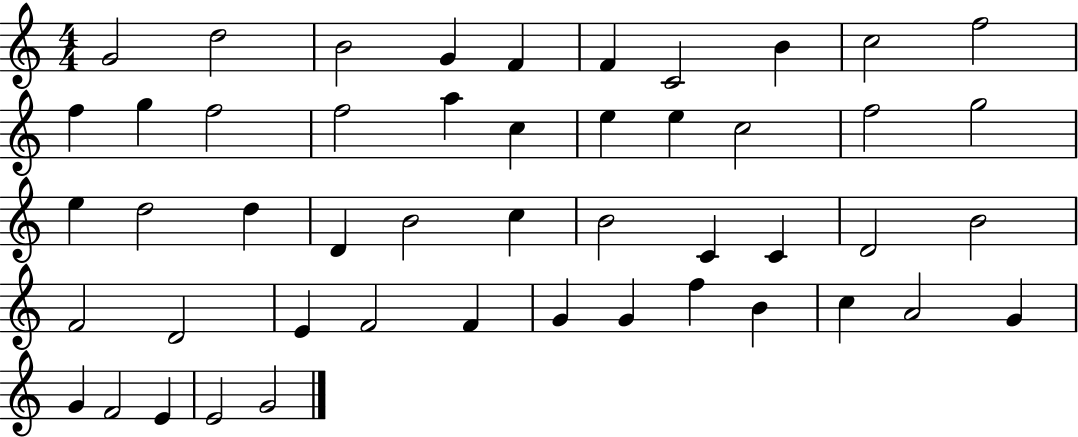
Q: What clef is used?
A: treble